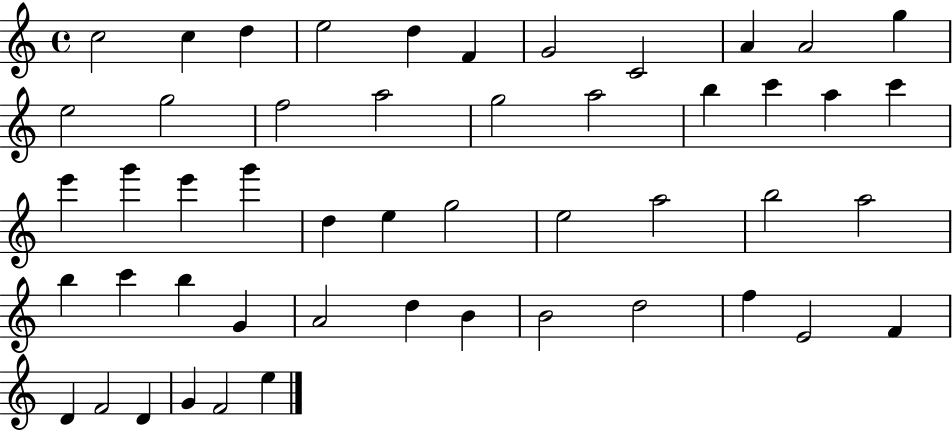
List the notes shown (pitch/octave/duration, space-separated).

C5/h C5/q D5/q E5/h D5/q F4/q G4/h C4/h A4/q A4/h G5/q E5/h G5/h F5/h A5/h G5/h A5/h B5/q C6/q A5/q C6/q E6/q G6/q E6/q G6/q D5/q E5/q G5/h E5/h A5/h B5/h A5/h B5/q C6/q B5/q G4/q A4/h D5/q B4/q B4/h D5/h F5/q E4/h F4/q D4/q F4/h D4/q G4/q F4/h E5/q